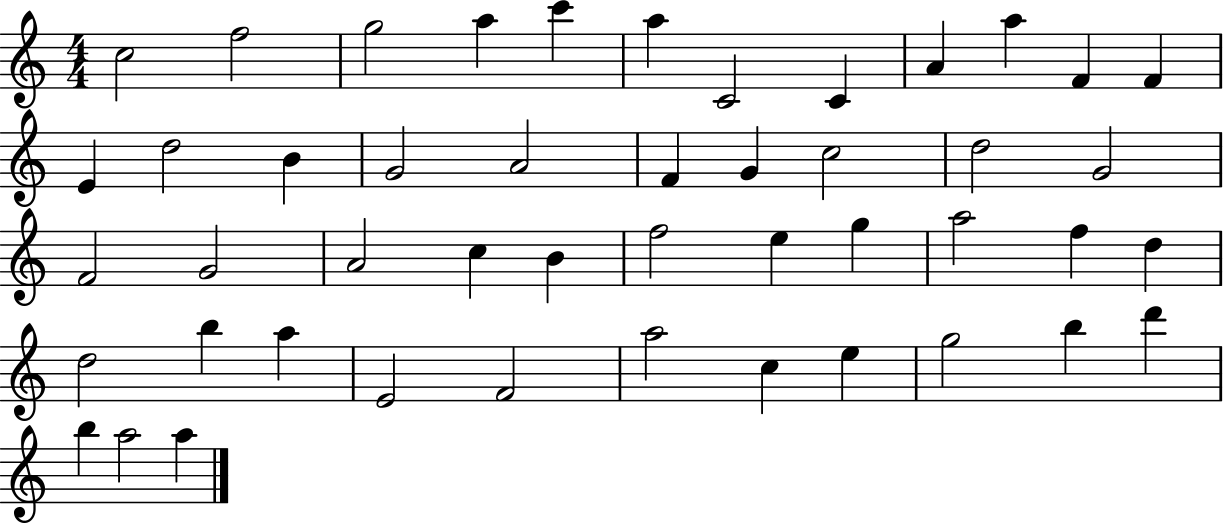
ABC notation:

X:1
T:
M:4/4
L:1/8
K:C
c4 f4 | g4 a2 c'2 | a2 C4 C2 | A2 a2 F2 F2 |
E2 d4 B2 | G4 A4 | F2 G2 c4 | d4 G4 |
F4 G4 | A4 c2 B2 | f4 e2 g2 | a4 f2 d2 |
d4 b2 a2 | E4 F4 | a4 c2 e2 | g4 b2 d'2 |
b2 a4 a2 |]